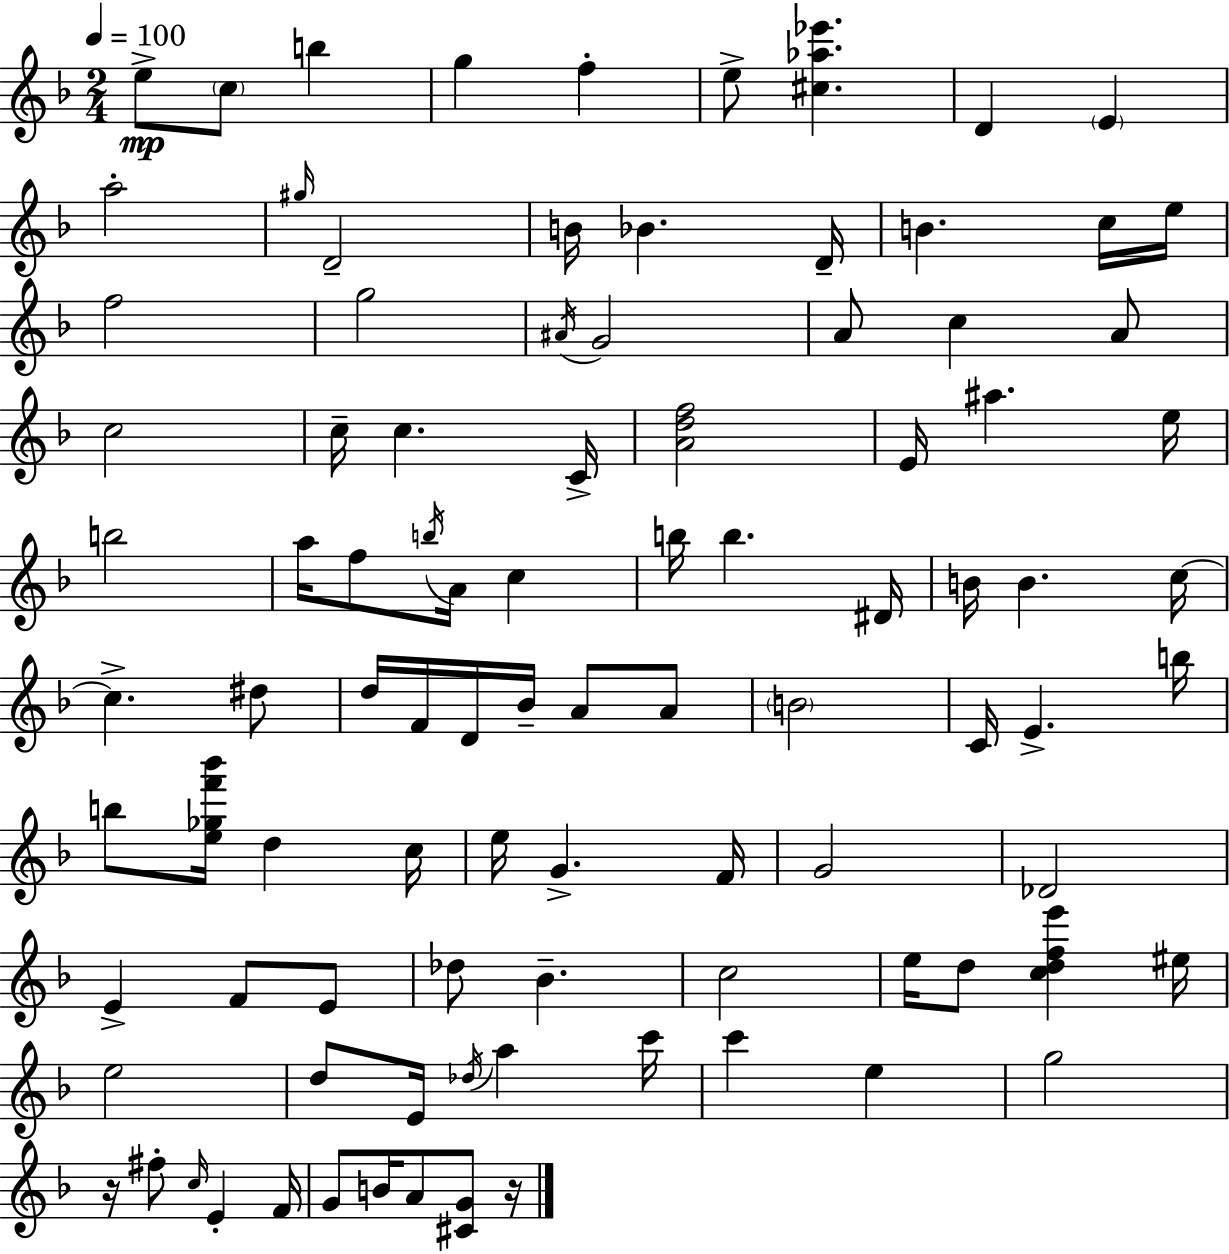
X:1
T:
M:2/4
L:1/8
Q:1/4=100
K:Dm
!mp!!accent!e c =b2 | g2 .f2 | !accent!e [^c_a_e']3 | D2 E2 |
.a4 | {^g/2} !tenuto!D4 | =B/2 _B3 !tenuto!D/2 | =B3 c/2 e/2 |
f4 | g4 | {/^A/2} G4 | A c2 A |
c4 | !tenuto!c/2 c3 !accent!C/2 | [Adf]4 | E/2 ^a3 e/2 |
=b4 | a/2 f {/=b/2} A/2 c2 | =b/2 =b3 ^D/2 | =B/2 =B3 c/2- |
!accent!c3 ^d | d/2 F/2 D/2 !tenuto!B/2 A A | =B4 | C/2 !accent!E3 =b/2 |
=b [e_gf'_b']/2 d2 c/2 | e/2 !accent!G3 F/2 | G4 | _D4 |
!accent!E2 F E | _d !tenuto!B3 | c4 | e/2 d [cdfe']2 ^e/2 |
e4 | d E/2 {/_d/2} a2 c'/2 | c'2 e2 | g4 |
z/2 .^f {c/2} .E2 =F/2 | G =B/2 A [^CG] z/2 |]